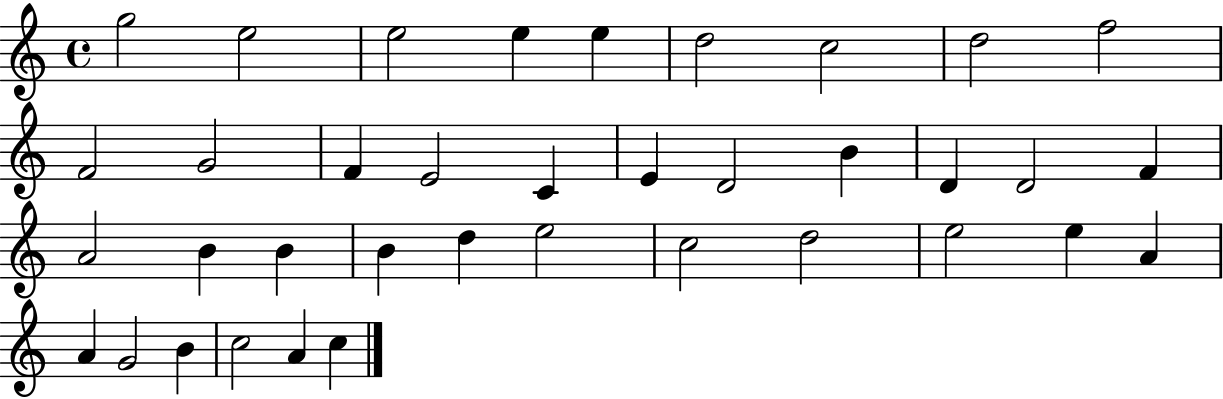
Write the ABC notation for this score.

X:1
T:
M:C
L:1/8
K:C
g4 e4 | e4 e2 e2 | d4 c4 | d4 f4 |
F4 G4 | F2 E4 C2 | E2 D4 B2 | D2 D4 F2 |
A4 B2 B2 | B2 d2 e4 | c4 d4 | e4 e2 A2 |
A2 G4 B2 | c4 A2 c2 |]